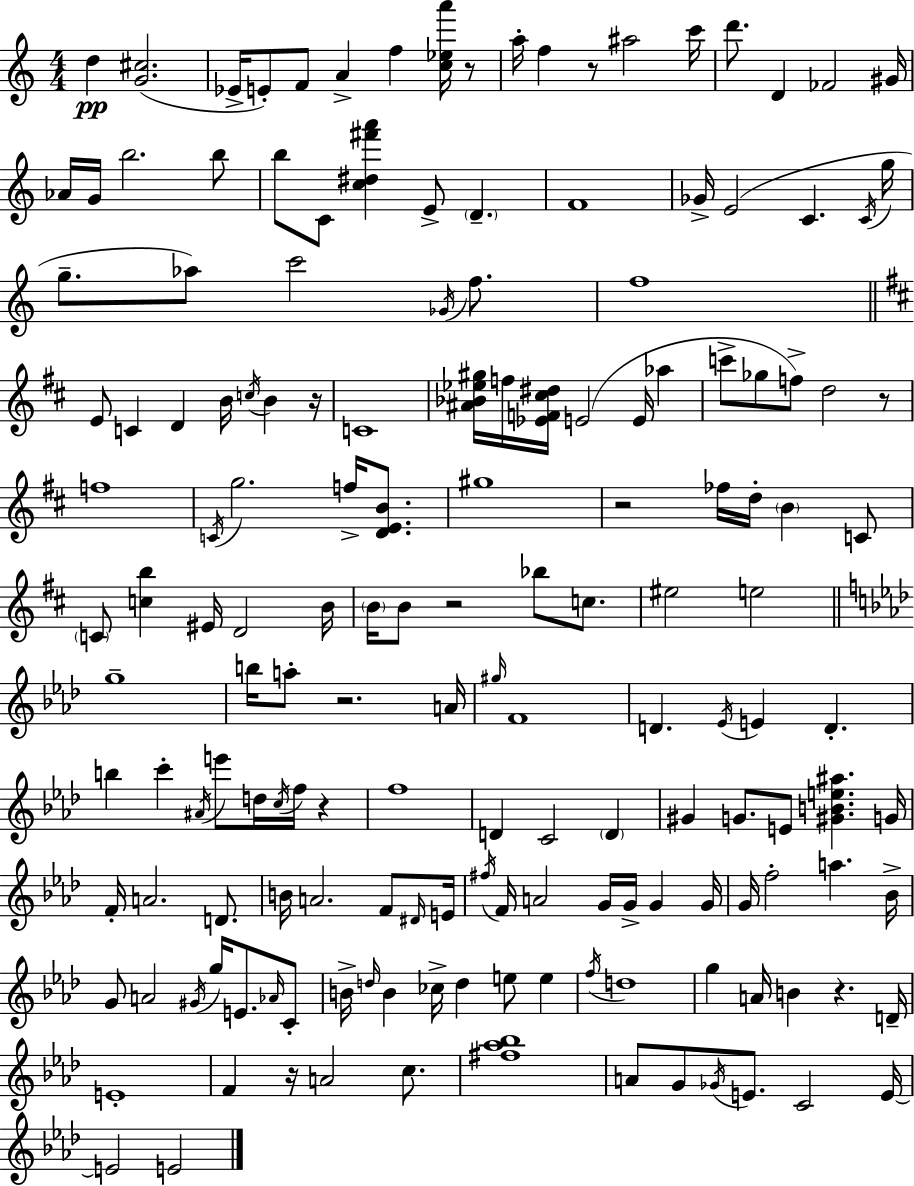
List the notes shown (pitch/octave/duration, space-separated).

D5/q [G4,C#5]/h. Eb4/s E4/e F4/e A4/q F5/q [C5,Eb5,A6]/s R/e A5/s F5/q R/e A#5/h C6/s D6/e. D4/q Fb4/h G#4/s Ab4/s G4/s B5/h. B5/e B5/e C4/e [C5,D#5,F#6,A6]/q E4/e D4/q. F4/w Gb4/s E4/h C4/q. {C4/s} G5/s G5/e. Ab5/e C6/h {Gb4/s} F5/e. F5/w E4/e C4/q D4/q B4/s {C5/s} B4/q R/s C4/w [A#4,Bb4,Eb5,G#5]/s F5/s [Eb4,F4,C#5,D#5]/s E4/h E4/s Ab5/q C6/e Gb5/e F5/e D5/h R/e F5/w {C4/s} G5/h. F5/s [D4,E4,B4]/e. G#5/w R/h Fb5/s D5/s B4/q C4/e C4/e [C5,B5]/q E#4/s D4/h B4/s B4/s B4/e R/h Bb5/e C5/e. E#5/h E5/h G5/w B5/s A5/e R/h. A4/s {G#5/s} F4/w D4/q. {Eb4/s} E4/q D4/q. B5/q C6/q {A#4/s} E6/e D5/s {C5/s} F5/s R/q F5/w D4/q C4/h D4/q G#4/q G4/e. E4/e [G#4,B4,E5,A#5]/q. G4/s F4/s A4/h. D4/e. B4/s A4/h. F4/e {D#4/s} E4/s {F#5/s} F4/s A4/h G4/s G4/s G4/q G4/s G4/s F5/h A5/q. Bb4/s G4/e A4/h {G#4/s} G5/s E4/e. {Ab4/s} C4/e B4/s {D5/s} B4/q Cb5/s D5/q E5/e E5/q {F5/s} D5/w G5/q A4/s B4/q R/q. D4/s E4/w F4/q R/s A4/h C5/e. [F#5,Ab5,Bb5]/w A4/e G4/e {Gb4/s} E4/e. C4/h E4/s E4/h E4/h